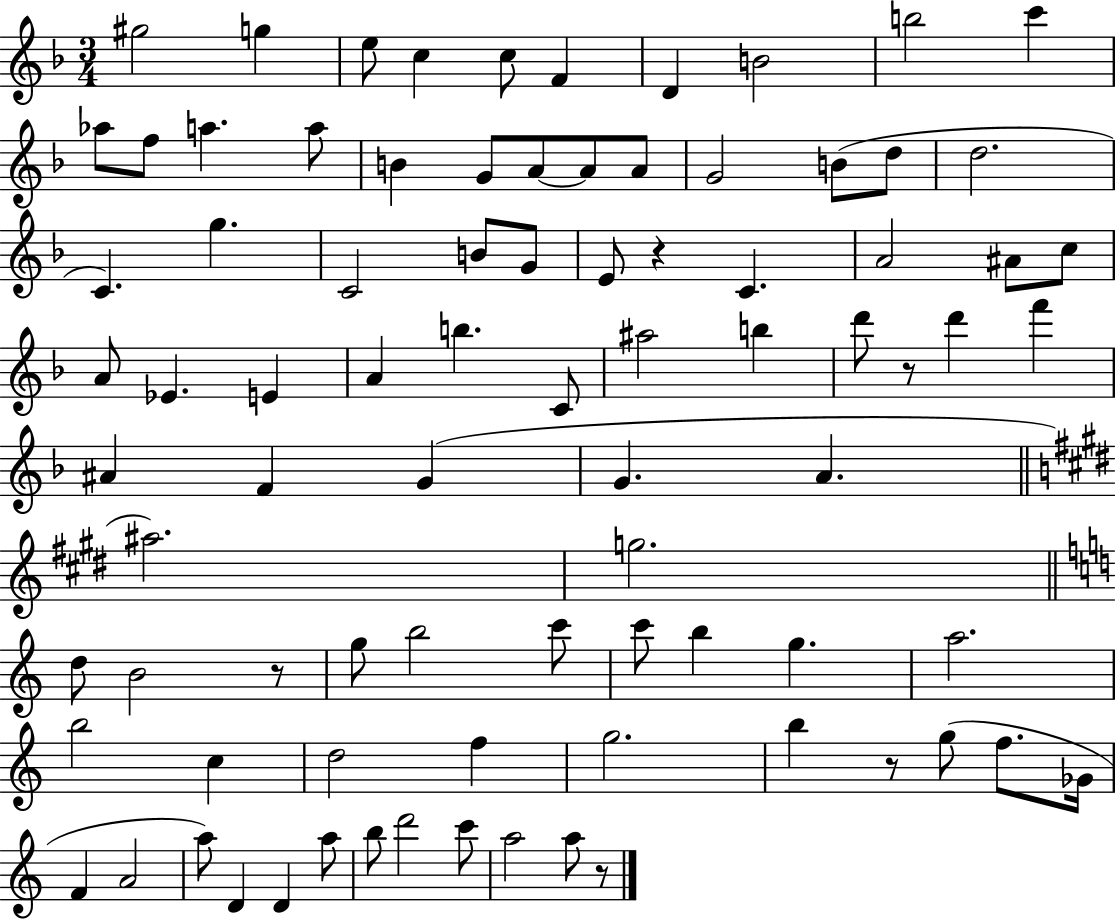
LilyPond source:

{
  \clef treble
  \numericTimeSignature
  \time 3/4
  \key f \major
  gis''2 g''4 | e''8 c''4 c''8 f'4 | d'4 b'2 | b''2 c'''4 | \break aes''8 f''8 a''4. a''8 | b'4 g'8 a'8~ a'8 a'8 | g'2 b'8( d''8 | d''2. | \break c'4.) g''4. | c'2 b'8 g'8 | e'8 r4 c'4. | a'2 ais'8 c''8 | \break a'8 ees'4. e'4 | a'4 b''4. c'8 | ais''2 b''4 | d'''8 r8 d'''4 f'''4 | \break ais'4 f'4 g'4( | g'4. a'4. | \bar "||" \break \key e \major ais''2.) | g''2. | \bar "||" \break \key c \major d''8 b'2 r8 | g''8 b''2 c'''8 | c'''8 b''4 g''4. | a''2. | \break b''2 c''4 | d''2 f''4 | g''2. | b''4 r8 g''8( f''8. ges'16 | \break f'4 a'2 | a''8) d'4 d'4 a''8 | b''8 d'''2 c'''8 | a''2 a''8 r8 | \break \bar "|."
}